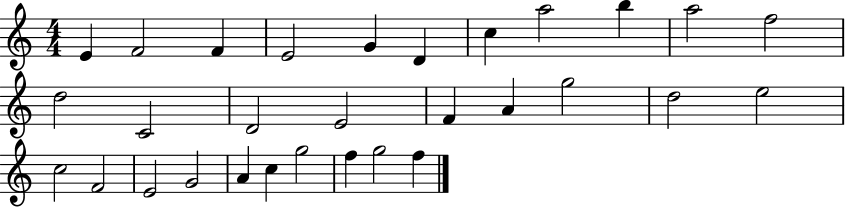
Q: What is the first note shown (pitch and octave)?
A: E4